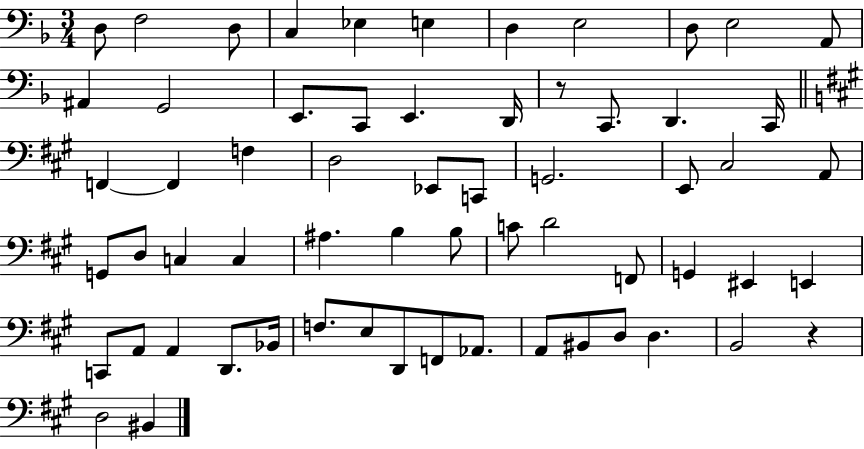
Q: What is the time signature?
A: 3/4